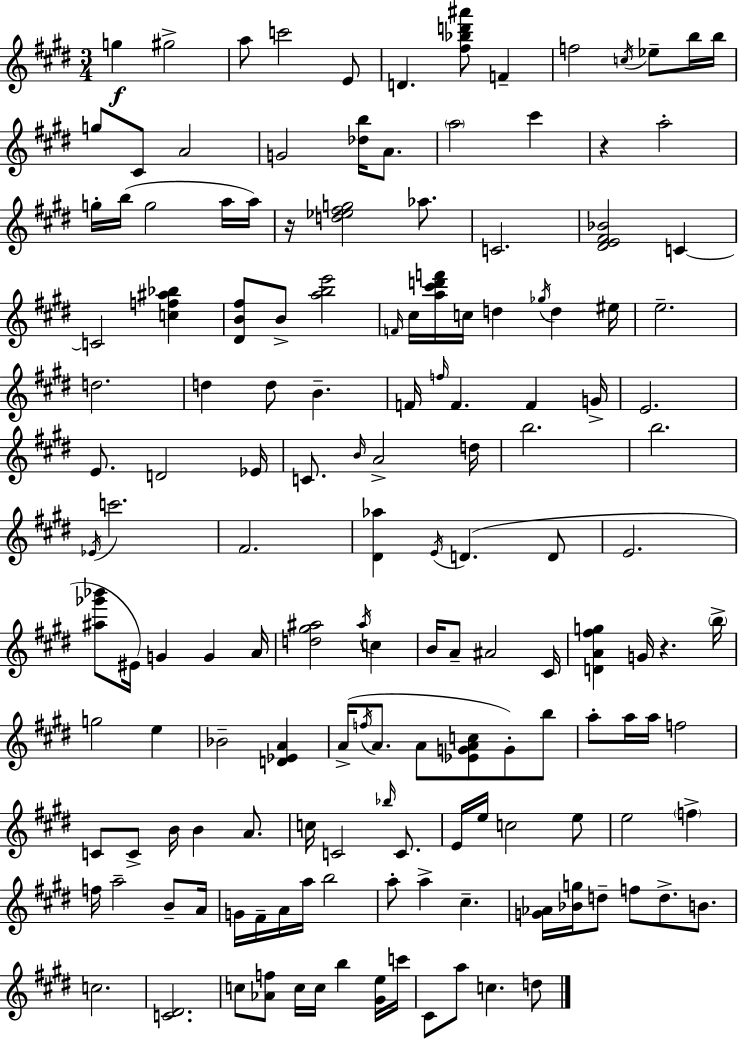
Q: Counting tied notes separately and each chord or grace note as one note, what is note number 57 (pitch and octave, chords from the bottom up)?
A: E4